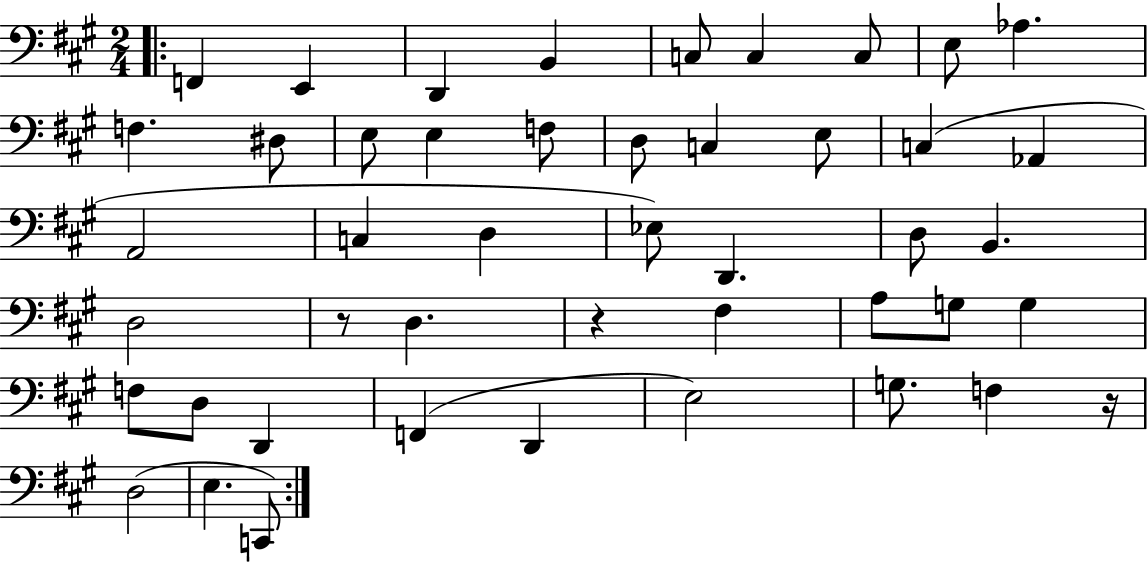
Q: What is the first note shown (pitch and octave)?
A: F2